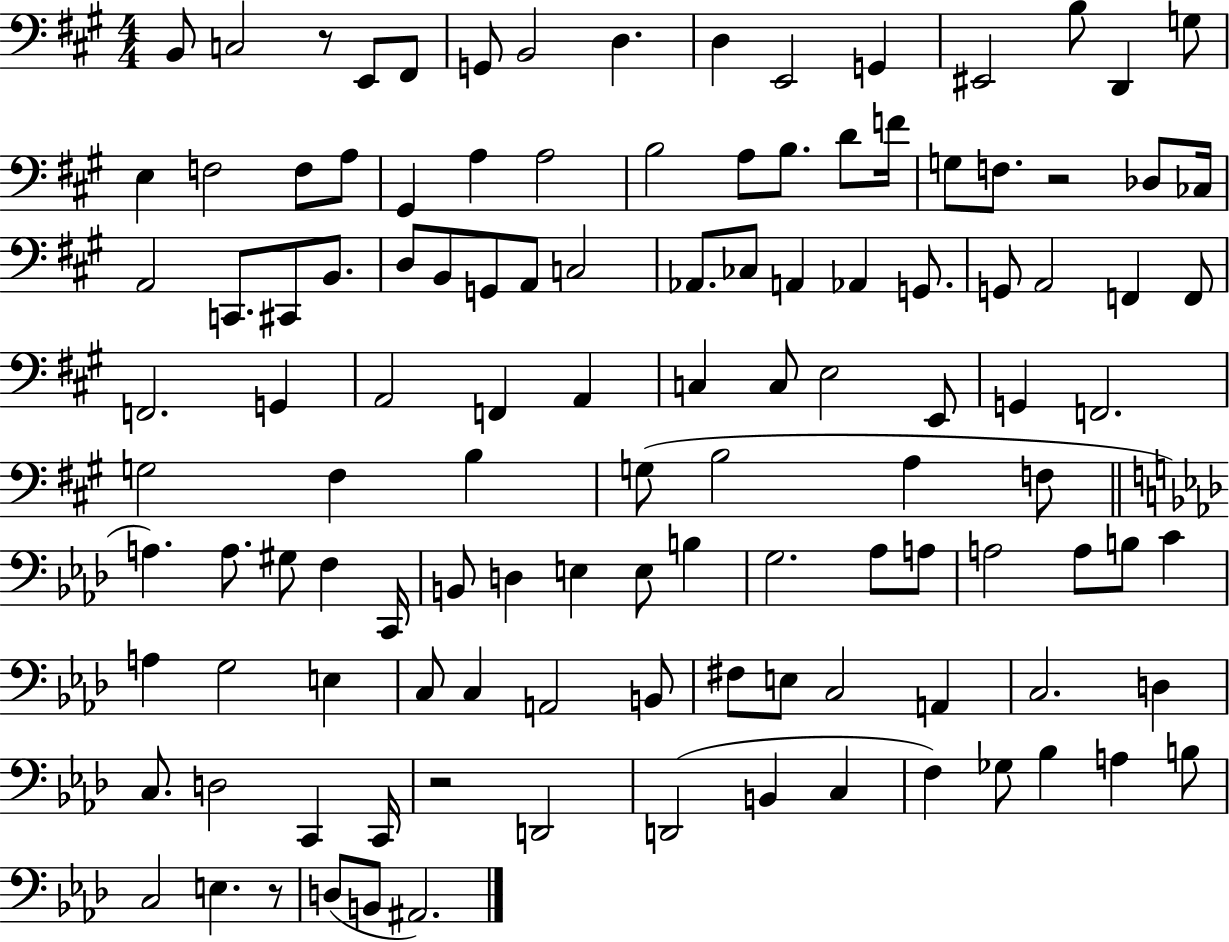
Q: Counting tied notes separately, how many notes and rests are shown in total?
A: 118